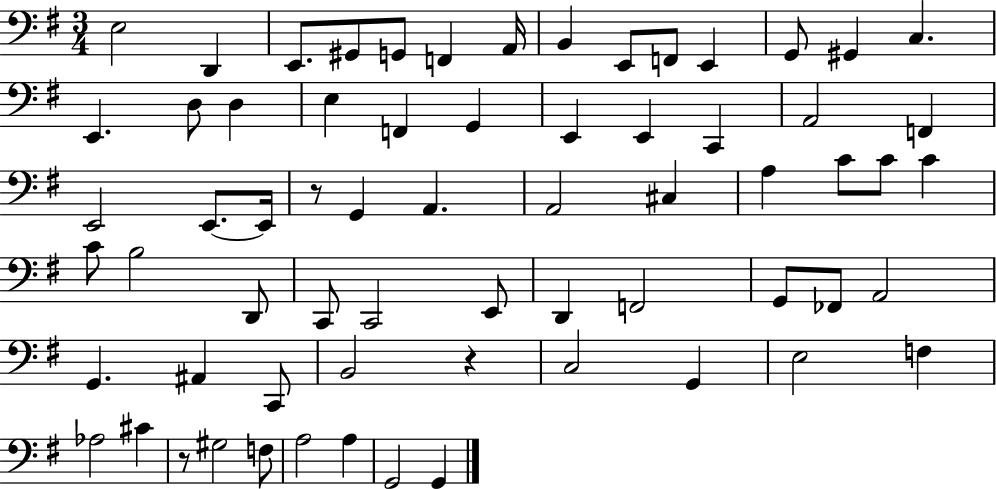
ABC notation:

X:1
T:
M:3/4
L:1/8
K:G clef=bass
E,4 D,,2 | E,,3/2 ^G,, =G,, =F,,2 A,,/2 | B,,2 E,, =F,, E,,2 | G,, ^G,,2 C,3 |
E,,3 D, D,2 | E,2 =F,,2 G,,2 | E,,2 E,,2 C,,2 | A,,4 =F,,2 |
E,,4 E,,3/2- E,,/2 | z G,,2 A,,3 | A,,4 ^C,2 | A,2 C C C2 |
C B,4 D,, | C,, C,,4 E,, | D,,2 =F,,4 | G,, _F,, A,,4 |
G,,3 ^A,,2 C,, | B,,4 z2 | C,4 G,,2 | E,4 =F,2 |
_A,4 ^C2 | z ^G,4 =F, | A,4 A,2 | G,,4 G,,2 |]